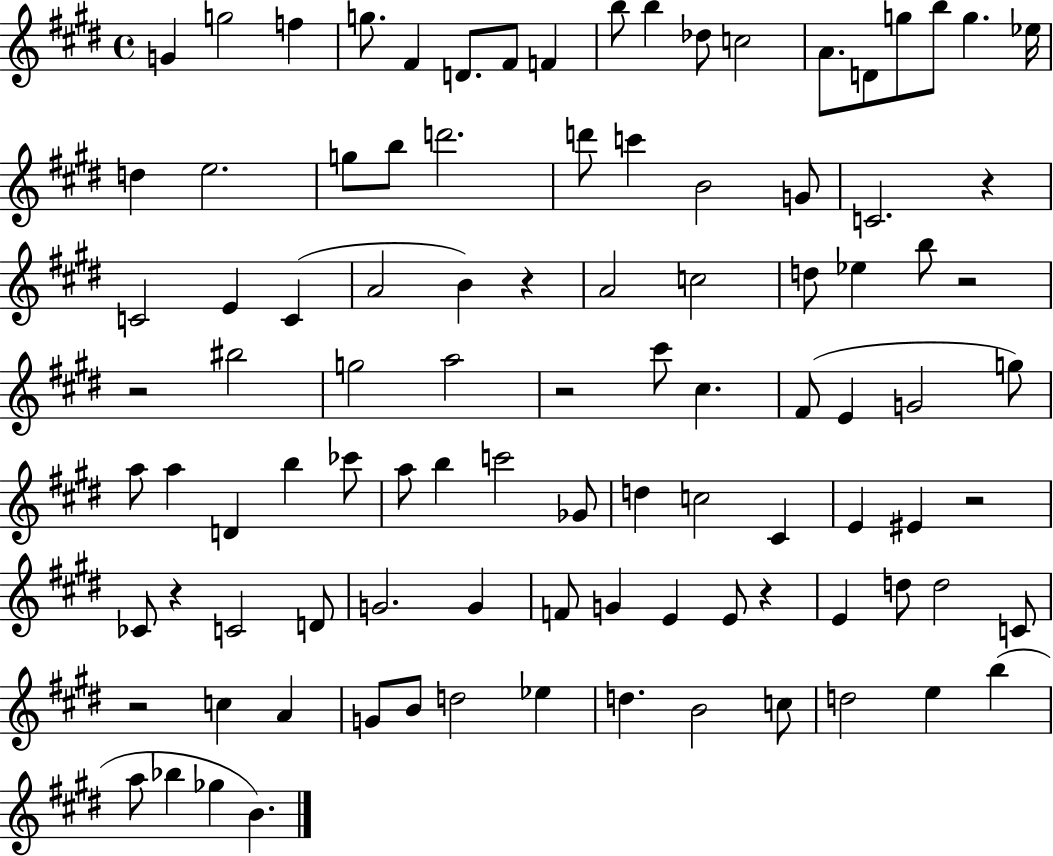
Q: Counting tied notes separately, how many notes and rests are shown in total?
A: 99